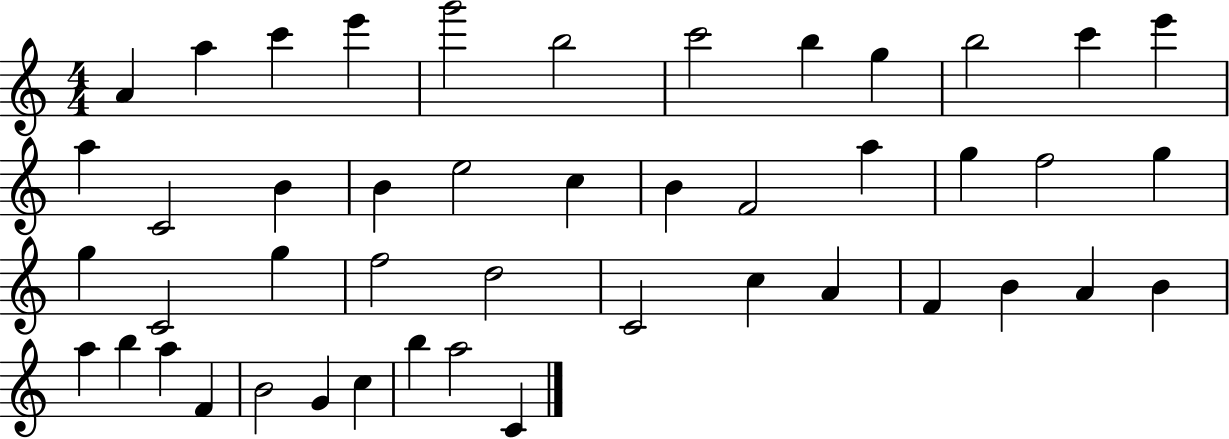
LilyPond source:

{
  \clef treble
  \numericTimeSignature
  \time 4/4
  \key c \major
  a'4 a''4 c'''4 e'''4 | g'''2 b''2 | c'''2 b''4 g''4 | b''2 c'''4 e'''4 | \break a''4 c'2 b'4 | b'4 e''2 c''4 | b'4 f'2 a''4 | g''4 f''2 g''4 | \break g''4 c'2 g''4 | f''2 d''2 | c'2 c''4 a'4 | f'4 b'4 a'4 b'4 | \break a''4 b''4 a''4 f'4 | b'2 g'4 c''4 | b''4 a''2 c'4 | \bar "|."
}